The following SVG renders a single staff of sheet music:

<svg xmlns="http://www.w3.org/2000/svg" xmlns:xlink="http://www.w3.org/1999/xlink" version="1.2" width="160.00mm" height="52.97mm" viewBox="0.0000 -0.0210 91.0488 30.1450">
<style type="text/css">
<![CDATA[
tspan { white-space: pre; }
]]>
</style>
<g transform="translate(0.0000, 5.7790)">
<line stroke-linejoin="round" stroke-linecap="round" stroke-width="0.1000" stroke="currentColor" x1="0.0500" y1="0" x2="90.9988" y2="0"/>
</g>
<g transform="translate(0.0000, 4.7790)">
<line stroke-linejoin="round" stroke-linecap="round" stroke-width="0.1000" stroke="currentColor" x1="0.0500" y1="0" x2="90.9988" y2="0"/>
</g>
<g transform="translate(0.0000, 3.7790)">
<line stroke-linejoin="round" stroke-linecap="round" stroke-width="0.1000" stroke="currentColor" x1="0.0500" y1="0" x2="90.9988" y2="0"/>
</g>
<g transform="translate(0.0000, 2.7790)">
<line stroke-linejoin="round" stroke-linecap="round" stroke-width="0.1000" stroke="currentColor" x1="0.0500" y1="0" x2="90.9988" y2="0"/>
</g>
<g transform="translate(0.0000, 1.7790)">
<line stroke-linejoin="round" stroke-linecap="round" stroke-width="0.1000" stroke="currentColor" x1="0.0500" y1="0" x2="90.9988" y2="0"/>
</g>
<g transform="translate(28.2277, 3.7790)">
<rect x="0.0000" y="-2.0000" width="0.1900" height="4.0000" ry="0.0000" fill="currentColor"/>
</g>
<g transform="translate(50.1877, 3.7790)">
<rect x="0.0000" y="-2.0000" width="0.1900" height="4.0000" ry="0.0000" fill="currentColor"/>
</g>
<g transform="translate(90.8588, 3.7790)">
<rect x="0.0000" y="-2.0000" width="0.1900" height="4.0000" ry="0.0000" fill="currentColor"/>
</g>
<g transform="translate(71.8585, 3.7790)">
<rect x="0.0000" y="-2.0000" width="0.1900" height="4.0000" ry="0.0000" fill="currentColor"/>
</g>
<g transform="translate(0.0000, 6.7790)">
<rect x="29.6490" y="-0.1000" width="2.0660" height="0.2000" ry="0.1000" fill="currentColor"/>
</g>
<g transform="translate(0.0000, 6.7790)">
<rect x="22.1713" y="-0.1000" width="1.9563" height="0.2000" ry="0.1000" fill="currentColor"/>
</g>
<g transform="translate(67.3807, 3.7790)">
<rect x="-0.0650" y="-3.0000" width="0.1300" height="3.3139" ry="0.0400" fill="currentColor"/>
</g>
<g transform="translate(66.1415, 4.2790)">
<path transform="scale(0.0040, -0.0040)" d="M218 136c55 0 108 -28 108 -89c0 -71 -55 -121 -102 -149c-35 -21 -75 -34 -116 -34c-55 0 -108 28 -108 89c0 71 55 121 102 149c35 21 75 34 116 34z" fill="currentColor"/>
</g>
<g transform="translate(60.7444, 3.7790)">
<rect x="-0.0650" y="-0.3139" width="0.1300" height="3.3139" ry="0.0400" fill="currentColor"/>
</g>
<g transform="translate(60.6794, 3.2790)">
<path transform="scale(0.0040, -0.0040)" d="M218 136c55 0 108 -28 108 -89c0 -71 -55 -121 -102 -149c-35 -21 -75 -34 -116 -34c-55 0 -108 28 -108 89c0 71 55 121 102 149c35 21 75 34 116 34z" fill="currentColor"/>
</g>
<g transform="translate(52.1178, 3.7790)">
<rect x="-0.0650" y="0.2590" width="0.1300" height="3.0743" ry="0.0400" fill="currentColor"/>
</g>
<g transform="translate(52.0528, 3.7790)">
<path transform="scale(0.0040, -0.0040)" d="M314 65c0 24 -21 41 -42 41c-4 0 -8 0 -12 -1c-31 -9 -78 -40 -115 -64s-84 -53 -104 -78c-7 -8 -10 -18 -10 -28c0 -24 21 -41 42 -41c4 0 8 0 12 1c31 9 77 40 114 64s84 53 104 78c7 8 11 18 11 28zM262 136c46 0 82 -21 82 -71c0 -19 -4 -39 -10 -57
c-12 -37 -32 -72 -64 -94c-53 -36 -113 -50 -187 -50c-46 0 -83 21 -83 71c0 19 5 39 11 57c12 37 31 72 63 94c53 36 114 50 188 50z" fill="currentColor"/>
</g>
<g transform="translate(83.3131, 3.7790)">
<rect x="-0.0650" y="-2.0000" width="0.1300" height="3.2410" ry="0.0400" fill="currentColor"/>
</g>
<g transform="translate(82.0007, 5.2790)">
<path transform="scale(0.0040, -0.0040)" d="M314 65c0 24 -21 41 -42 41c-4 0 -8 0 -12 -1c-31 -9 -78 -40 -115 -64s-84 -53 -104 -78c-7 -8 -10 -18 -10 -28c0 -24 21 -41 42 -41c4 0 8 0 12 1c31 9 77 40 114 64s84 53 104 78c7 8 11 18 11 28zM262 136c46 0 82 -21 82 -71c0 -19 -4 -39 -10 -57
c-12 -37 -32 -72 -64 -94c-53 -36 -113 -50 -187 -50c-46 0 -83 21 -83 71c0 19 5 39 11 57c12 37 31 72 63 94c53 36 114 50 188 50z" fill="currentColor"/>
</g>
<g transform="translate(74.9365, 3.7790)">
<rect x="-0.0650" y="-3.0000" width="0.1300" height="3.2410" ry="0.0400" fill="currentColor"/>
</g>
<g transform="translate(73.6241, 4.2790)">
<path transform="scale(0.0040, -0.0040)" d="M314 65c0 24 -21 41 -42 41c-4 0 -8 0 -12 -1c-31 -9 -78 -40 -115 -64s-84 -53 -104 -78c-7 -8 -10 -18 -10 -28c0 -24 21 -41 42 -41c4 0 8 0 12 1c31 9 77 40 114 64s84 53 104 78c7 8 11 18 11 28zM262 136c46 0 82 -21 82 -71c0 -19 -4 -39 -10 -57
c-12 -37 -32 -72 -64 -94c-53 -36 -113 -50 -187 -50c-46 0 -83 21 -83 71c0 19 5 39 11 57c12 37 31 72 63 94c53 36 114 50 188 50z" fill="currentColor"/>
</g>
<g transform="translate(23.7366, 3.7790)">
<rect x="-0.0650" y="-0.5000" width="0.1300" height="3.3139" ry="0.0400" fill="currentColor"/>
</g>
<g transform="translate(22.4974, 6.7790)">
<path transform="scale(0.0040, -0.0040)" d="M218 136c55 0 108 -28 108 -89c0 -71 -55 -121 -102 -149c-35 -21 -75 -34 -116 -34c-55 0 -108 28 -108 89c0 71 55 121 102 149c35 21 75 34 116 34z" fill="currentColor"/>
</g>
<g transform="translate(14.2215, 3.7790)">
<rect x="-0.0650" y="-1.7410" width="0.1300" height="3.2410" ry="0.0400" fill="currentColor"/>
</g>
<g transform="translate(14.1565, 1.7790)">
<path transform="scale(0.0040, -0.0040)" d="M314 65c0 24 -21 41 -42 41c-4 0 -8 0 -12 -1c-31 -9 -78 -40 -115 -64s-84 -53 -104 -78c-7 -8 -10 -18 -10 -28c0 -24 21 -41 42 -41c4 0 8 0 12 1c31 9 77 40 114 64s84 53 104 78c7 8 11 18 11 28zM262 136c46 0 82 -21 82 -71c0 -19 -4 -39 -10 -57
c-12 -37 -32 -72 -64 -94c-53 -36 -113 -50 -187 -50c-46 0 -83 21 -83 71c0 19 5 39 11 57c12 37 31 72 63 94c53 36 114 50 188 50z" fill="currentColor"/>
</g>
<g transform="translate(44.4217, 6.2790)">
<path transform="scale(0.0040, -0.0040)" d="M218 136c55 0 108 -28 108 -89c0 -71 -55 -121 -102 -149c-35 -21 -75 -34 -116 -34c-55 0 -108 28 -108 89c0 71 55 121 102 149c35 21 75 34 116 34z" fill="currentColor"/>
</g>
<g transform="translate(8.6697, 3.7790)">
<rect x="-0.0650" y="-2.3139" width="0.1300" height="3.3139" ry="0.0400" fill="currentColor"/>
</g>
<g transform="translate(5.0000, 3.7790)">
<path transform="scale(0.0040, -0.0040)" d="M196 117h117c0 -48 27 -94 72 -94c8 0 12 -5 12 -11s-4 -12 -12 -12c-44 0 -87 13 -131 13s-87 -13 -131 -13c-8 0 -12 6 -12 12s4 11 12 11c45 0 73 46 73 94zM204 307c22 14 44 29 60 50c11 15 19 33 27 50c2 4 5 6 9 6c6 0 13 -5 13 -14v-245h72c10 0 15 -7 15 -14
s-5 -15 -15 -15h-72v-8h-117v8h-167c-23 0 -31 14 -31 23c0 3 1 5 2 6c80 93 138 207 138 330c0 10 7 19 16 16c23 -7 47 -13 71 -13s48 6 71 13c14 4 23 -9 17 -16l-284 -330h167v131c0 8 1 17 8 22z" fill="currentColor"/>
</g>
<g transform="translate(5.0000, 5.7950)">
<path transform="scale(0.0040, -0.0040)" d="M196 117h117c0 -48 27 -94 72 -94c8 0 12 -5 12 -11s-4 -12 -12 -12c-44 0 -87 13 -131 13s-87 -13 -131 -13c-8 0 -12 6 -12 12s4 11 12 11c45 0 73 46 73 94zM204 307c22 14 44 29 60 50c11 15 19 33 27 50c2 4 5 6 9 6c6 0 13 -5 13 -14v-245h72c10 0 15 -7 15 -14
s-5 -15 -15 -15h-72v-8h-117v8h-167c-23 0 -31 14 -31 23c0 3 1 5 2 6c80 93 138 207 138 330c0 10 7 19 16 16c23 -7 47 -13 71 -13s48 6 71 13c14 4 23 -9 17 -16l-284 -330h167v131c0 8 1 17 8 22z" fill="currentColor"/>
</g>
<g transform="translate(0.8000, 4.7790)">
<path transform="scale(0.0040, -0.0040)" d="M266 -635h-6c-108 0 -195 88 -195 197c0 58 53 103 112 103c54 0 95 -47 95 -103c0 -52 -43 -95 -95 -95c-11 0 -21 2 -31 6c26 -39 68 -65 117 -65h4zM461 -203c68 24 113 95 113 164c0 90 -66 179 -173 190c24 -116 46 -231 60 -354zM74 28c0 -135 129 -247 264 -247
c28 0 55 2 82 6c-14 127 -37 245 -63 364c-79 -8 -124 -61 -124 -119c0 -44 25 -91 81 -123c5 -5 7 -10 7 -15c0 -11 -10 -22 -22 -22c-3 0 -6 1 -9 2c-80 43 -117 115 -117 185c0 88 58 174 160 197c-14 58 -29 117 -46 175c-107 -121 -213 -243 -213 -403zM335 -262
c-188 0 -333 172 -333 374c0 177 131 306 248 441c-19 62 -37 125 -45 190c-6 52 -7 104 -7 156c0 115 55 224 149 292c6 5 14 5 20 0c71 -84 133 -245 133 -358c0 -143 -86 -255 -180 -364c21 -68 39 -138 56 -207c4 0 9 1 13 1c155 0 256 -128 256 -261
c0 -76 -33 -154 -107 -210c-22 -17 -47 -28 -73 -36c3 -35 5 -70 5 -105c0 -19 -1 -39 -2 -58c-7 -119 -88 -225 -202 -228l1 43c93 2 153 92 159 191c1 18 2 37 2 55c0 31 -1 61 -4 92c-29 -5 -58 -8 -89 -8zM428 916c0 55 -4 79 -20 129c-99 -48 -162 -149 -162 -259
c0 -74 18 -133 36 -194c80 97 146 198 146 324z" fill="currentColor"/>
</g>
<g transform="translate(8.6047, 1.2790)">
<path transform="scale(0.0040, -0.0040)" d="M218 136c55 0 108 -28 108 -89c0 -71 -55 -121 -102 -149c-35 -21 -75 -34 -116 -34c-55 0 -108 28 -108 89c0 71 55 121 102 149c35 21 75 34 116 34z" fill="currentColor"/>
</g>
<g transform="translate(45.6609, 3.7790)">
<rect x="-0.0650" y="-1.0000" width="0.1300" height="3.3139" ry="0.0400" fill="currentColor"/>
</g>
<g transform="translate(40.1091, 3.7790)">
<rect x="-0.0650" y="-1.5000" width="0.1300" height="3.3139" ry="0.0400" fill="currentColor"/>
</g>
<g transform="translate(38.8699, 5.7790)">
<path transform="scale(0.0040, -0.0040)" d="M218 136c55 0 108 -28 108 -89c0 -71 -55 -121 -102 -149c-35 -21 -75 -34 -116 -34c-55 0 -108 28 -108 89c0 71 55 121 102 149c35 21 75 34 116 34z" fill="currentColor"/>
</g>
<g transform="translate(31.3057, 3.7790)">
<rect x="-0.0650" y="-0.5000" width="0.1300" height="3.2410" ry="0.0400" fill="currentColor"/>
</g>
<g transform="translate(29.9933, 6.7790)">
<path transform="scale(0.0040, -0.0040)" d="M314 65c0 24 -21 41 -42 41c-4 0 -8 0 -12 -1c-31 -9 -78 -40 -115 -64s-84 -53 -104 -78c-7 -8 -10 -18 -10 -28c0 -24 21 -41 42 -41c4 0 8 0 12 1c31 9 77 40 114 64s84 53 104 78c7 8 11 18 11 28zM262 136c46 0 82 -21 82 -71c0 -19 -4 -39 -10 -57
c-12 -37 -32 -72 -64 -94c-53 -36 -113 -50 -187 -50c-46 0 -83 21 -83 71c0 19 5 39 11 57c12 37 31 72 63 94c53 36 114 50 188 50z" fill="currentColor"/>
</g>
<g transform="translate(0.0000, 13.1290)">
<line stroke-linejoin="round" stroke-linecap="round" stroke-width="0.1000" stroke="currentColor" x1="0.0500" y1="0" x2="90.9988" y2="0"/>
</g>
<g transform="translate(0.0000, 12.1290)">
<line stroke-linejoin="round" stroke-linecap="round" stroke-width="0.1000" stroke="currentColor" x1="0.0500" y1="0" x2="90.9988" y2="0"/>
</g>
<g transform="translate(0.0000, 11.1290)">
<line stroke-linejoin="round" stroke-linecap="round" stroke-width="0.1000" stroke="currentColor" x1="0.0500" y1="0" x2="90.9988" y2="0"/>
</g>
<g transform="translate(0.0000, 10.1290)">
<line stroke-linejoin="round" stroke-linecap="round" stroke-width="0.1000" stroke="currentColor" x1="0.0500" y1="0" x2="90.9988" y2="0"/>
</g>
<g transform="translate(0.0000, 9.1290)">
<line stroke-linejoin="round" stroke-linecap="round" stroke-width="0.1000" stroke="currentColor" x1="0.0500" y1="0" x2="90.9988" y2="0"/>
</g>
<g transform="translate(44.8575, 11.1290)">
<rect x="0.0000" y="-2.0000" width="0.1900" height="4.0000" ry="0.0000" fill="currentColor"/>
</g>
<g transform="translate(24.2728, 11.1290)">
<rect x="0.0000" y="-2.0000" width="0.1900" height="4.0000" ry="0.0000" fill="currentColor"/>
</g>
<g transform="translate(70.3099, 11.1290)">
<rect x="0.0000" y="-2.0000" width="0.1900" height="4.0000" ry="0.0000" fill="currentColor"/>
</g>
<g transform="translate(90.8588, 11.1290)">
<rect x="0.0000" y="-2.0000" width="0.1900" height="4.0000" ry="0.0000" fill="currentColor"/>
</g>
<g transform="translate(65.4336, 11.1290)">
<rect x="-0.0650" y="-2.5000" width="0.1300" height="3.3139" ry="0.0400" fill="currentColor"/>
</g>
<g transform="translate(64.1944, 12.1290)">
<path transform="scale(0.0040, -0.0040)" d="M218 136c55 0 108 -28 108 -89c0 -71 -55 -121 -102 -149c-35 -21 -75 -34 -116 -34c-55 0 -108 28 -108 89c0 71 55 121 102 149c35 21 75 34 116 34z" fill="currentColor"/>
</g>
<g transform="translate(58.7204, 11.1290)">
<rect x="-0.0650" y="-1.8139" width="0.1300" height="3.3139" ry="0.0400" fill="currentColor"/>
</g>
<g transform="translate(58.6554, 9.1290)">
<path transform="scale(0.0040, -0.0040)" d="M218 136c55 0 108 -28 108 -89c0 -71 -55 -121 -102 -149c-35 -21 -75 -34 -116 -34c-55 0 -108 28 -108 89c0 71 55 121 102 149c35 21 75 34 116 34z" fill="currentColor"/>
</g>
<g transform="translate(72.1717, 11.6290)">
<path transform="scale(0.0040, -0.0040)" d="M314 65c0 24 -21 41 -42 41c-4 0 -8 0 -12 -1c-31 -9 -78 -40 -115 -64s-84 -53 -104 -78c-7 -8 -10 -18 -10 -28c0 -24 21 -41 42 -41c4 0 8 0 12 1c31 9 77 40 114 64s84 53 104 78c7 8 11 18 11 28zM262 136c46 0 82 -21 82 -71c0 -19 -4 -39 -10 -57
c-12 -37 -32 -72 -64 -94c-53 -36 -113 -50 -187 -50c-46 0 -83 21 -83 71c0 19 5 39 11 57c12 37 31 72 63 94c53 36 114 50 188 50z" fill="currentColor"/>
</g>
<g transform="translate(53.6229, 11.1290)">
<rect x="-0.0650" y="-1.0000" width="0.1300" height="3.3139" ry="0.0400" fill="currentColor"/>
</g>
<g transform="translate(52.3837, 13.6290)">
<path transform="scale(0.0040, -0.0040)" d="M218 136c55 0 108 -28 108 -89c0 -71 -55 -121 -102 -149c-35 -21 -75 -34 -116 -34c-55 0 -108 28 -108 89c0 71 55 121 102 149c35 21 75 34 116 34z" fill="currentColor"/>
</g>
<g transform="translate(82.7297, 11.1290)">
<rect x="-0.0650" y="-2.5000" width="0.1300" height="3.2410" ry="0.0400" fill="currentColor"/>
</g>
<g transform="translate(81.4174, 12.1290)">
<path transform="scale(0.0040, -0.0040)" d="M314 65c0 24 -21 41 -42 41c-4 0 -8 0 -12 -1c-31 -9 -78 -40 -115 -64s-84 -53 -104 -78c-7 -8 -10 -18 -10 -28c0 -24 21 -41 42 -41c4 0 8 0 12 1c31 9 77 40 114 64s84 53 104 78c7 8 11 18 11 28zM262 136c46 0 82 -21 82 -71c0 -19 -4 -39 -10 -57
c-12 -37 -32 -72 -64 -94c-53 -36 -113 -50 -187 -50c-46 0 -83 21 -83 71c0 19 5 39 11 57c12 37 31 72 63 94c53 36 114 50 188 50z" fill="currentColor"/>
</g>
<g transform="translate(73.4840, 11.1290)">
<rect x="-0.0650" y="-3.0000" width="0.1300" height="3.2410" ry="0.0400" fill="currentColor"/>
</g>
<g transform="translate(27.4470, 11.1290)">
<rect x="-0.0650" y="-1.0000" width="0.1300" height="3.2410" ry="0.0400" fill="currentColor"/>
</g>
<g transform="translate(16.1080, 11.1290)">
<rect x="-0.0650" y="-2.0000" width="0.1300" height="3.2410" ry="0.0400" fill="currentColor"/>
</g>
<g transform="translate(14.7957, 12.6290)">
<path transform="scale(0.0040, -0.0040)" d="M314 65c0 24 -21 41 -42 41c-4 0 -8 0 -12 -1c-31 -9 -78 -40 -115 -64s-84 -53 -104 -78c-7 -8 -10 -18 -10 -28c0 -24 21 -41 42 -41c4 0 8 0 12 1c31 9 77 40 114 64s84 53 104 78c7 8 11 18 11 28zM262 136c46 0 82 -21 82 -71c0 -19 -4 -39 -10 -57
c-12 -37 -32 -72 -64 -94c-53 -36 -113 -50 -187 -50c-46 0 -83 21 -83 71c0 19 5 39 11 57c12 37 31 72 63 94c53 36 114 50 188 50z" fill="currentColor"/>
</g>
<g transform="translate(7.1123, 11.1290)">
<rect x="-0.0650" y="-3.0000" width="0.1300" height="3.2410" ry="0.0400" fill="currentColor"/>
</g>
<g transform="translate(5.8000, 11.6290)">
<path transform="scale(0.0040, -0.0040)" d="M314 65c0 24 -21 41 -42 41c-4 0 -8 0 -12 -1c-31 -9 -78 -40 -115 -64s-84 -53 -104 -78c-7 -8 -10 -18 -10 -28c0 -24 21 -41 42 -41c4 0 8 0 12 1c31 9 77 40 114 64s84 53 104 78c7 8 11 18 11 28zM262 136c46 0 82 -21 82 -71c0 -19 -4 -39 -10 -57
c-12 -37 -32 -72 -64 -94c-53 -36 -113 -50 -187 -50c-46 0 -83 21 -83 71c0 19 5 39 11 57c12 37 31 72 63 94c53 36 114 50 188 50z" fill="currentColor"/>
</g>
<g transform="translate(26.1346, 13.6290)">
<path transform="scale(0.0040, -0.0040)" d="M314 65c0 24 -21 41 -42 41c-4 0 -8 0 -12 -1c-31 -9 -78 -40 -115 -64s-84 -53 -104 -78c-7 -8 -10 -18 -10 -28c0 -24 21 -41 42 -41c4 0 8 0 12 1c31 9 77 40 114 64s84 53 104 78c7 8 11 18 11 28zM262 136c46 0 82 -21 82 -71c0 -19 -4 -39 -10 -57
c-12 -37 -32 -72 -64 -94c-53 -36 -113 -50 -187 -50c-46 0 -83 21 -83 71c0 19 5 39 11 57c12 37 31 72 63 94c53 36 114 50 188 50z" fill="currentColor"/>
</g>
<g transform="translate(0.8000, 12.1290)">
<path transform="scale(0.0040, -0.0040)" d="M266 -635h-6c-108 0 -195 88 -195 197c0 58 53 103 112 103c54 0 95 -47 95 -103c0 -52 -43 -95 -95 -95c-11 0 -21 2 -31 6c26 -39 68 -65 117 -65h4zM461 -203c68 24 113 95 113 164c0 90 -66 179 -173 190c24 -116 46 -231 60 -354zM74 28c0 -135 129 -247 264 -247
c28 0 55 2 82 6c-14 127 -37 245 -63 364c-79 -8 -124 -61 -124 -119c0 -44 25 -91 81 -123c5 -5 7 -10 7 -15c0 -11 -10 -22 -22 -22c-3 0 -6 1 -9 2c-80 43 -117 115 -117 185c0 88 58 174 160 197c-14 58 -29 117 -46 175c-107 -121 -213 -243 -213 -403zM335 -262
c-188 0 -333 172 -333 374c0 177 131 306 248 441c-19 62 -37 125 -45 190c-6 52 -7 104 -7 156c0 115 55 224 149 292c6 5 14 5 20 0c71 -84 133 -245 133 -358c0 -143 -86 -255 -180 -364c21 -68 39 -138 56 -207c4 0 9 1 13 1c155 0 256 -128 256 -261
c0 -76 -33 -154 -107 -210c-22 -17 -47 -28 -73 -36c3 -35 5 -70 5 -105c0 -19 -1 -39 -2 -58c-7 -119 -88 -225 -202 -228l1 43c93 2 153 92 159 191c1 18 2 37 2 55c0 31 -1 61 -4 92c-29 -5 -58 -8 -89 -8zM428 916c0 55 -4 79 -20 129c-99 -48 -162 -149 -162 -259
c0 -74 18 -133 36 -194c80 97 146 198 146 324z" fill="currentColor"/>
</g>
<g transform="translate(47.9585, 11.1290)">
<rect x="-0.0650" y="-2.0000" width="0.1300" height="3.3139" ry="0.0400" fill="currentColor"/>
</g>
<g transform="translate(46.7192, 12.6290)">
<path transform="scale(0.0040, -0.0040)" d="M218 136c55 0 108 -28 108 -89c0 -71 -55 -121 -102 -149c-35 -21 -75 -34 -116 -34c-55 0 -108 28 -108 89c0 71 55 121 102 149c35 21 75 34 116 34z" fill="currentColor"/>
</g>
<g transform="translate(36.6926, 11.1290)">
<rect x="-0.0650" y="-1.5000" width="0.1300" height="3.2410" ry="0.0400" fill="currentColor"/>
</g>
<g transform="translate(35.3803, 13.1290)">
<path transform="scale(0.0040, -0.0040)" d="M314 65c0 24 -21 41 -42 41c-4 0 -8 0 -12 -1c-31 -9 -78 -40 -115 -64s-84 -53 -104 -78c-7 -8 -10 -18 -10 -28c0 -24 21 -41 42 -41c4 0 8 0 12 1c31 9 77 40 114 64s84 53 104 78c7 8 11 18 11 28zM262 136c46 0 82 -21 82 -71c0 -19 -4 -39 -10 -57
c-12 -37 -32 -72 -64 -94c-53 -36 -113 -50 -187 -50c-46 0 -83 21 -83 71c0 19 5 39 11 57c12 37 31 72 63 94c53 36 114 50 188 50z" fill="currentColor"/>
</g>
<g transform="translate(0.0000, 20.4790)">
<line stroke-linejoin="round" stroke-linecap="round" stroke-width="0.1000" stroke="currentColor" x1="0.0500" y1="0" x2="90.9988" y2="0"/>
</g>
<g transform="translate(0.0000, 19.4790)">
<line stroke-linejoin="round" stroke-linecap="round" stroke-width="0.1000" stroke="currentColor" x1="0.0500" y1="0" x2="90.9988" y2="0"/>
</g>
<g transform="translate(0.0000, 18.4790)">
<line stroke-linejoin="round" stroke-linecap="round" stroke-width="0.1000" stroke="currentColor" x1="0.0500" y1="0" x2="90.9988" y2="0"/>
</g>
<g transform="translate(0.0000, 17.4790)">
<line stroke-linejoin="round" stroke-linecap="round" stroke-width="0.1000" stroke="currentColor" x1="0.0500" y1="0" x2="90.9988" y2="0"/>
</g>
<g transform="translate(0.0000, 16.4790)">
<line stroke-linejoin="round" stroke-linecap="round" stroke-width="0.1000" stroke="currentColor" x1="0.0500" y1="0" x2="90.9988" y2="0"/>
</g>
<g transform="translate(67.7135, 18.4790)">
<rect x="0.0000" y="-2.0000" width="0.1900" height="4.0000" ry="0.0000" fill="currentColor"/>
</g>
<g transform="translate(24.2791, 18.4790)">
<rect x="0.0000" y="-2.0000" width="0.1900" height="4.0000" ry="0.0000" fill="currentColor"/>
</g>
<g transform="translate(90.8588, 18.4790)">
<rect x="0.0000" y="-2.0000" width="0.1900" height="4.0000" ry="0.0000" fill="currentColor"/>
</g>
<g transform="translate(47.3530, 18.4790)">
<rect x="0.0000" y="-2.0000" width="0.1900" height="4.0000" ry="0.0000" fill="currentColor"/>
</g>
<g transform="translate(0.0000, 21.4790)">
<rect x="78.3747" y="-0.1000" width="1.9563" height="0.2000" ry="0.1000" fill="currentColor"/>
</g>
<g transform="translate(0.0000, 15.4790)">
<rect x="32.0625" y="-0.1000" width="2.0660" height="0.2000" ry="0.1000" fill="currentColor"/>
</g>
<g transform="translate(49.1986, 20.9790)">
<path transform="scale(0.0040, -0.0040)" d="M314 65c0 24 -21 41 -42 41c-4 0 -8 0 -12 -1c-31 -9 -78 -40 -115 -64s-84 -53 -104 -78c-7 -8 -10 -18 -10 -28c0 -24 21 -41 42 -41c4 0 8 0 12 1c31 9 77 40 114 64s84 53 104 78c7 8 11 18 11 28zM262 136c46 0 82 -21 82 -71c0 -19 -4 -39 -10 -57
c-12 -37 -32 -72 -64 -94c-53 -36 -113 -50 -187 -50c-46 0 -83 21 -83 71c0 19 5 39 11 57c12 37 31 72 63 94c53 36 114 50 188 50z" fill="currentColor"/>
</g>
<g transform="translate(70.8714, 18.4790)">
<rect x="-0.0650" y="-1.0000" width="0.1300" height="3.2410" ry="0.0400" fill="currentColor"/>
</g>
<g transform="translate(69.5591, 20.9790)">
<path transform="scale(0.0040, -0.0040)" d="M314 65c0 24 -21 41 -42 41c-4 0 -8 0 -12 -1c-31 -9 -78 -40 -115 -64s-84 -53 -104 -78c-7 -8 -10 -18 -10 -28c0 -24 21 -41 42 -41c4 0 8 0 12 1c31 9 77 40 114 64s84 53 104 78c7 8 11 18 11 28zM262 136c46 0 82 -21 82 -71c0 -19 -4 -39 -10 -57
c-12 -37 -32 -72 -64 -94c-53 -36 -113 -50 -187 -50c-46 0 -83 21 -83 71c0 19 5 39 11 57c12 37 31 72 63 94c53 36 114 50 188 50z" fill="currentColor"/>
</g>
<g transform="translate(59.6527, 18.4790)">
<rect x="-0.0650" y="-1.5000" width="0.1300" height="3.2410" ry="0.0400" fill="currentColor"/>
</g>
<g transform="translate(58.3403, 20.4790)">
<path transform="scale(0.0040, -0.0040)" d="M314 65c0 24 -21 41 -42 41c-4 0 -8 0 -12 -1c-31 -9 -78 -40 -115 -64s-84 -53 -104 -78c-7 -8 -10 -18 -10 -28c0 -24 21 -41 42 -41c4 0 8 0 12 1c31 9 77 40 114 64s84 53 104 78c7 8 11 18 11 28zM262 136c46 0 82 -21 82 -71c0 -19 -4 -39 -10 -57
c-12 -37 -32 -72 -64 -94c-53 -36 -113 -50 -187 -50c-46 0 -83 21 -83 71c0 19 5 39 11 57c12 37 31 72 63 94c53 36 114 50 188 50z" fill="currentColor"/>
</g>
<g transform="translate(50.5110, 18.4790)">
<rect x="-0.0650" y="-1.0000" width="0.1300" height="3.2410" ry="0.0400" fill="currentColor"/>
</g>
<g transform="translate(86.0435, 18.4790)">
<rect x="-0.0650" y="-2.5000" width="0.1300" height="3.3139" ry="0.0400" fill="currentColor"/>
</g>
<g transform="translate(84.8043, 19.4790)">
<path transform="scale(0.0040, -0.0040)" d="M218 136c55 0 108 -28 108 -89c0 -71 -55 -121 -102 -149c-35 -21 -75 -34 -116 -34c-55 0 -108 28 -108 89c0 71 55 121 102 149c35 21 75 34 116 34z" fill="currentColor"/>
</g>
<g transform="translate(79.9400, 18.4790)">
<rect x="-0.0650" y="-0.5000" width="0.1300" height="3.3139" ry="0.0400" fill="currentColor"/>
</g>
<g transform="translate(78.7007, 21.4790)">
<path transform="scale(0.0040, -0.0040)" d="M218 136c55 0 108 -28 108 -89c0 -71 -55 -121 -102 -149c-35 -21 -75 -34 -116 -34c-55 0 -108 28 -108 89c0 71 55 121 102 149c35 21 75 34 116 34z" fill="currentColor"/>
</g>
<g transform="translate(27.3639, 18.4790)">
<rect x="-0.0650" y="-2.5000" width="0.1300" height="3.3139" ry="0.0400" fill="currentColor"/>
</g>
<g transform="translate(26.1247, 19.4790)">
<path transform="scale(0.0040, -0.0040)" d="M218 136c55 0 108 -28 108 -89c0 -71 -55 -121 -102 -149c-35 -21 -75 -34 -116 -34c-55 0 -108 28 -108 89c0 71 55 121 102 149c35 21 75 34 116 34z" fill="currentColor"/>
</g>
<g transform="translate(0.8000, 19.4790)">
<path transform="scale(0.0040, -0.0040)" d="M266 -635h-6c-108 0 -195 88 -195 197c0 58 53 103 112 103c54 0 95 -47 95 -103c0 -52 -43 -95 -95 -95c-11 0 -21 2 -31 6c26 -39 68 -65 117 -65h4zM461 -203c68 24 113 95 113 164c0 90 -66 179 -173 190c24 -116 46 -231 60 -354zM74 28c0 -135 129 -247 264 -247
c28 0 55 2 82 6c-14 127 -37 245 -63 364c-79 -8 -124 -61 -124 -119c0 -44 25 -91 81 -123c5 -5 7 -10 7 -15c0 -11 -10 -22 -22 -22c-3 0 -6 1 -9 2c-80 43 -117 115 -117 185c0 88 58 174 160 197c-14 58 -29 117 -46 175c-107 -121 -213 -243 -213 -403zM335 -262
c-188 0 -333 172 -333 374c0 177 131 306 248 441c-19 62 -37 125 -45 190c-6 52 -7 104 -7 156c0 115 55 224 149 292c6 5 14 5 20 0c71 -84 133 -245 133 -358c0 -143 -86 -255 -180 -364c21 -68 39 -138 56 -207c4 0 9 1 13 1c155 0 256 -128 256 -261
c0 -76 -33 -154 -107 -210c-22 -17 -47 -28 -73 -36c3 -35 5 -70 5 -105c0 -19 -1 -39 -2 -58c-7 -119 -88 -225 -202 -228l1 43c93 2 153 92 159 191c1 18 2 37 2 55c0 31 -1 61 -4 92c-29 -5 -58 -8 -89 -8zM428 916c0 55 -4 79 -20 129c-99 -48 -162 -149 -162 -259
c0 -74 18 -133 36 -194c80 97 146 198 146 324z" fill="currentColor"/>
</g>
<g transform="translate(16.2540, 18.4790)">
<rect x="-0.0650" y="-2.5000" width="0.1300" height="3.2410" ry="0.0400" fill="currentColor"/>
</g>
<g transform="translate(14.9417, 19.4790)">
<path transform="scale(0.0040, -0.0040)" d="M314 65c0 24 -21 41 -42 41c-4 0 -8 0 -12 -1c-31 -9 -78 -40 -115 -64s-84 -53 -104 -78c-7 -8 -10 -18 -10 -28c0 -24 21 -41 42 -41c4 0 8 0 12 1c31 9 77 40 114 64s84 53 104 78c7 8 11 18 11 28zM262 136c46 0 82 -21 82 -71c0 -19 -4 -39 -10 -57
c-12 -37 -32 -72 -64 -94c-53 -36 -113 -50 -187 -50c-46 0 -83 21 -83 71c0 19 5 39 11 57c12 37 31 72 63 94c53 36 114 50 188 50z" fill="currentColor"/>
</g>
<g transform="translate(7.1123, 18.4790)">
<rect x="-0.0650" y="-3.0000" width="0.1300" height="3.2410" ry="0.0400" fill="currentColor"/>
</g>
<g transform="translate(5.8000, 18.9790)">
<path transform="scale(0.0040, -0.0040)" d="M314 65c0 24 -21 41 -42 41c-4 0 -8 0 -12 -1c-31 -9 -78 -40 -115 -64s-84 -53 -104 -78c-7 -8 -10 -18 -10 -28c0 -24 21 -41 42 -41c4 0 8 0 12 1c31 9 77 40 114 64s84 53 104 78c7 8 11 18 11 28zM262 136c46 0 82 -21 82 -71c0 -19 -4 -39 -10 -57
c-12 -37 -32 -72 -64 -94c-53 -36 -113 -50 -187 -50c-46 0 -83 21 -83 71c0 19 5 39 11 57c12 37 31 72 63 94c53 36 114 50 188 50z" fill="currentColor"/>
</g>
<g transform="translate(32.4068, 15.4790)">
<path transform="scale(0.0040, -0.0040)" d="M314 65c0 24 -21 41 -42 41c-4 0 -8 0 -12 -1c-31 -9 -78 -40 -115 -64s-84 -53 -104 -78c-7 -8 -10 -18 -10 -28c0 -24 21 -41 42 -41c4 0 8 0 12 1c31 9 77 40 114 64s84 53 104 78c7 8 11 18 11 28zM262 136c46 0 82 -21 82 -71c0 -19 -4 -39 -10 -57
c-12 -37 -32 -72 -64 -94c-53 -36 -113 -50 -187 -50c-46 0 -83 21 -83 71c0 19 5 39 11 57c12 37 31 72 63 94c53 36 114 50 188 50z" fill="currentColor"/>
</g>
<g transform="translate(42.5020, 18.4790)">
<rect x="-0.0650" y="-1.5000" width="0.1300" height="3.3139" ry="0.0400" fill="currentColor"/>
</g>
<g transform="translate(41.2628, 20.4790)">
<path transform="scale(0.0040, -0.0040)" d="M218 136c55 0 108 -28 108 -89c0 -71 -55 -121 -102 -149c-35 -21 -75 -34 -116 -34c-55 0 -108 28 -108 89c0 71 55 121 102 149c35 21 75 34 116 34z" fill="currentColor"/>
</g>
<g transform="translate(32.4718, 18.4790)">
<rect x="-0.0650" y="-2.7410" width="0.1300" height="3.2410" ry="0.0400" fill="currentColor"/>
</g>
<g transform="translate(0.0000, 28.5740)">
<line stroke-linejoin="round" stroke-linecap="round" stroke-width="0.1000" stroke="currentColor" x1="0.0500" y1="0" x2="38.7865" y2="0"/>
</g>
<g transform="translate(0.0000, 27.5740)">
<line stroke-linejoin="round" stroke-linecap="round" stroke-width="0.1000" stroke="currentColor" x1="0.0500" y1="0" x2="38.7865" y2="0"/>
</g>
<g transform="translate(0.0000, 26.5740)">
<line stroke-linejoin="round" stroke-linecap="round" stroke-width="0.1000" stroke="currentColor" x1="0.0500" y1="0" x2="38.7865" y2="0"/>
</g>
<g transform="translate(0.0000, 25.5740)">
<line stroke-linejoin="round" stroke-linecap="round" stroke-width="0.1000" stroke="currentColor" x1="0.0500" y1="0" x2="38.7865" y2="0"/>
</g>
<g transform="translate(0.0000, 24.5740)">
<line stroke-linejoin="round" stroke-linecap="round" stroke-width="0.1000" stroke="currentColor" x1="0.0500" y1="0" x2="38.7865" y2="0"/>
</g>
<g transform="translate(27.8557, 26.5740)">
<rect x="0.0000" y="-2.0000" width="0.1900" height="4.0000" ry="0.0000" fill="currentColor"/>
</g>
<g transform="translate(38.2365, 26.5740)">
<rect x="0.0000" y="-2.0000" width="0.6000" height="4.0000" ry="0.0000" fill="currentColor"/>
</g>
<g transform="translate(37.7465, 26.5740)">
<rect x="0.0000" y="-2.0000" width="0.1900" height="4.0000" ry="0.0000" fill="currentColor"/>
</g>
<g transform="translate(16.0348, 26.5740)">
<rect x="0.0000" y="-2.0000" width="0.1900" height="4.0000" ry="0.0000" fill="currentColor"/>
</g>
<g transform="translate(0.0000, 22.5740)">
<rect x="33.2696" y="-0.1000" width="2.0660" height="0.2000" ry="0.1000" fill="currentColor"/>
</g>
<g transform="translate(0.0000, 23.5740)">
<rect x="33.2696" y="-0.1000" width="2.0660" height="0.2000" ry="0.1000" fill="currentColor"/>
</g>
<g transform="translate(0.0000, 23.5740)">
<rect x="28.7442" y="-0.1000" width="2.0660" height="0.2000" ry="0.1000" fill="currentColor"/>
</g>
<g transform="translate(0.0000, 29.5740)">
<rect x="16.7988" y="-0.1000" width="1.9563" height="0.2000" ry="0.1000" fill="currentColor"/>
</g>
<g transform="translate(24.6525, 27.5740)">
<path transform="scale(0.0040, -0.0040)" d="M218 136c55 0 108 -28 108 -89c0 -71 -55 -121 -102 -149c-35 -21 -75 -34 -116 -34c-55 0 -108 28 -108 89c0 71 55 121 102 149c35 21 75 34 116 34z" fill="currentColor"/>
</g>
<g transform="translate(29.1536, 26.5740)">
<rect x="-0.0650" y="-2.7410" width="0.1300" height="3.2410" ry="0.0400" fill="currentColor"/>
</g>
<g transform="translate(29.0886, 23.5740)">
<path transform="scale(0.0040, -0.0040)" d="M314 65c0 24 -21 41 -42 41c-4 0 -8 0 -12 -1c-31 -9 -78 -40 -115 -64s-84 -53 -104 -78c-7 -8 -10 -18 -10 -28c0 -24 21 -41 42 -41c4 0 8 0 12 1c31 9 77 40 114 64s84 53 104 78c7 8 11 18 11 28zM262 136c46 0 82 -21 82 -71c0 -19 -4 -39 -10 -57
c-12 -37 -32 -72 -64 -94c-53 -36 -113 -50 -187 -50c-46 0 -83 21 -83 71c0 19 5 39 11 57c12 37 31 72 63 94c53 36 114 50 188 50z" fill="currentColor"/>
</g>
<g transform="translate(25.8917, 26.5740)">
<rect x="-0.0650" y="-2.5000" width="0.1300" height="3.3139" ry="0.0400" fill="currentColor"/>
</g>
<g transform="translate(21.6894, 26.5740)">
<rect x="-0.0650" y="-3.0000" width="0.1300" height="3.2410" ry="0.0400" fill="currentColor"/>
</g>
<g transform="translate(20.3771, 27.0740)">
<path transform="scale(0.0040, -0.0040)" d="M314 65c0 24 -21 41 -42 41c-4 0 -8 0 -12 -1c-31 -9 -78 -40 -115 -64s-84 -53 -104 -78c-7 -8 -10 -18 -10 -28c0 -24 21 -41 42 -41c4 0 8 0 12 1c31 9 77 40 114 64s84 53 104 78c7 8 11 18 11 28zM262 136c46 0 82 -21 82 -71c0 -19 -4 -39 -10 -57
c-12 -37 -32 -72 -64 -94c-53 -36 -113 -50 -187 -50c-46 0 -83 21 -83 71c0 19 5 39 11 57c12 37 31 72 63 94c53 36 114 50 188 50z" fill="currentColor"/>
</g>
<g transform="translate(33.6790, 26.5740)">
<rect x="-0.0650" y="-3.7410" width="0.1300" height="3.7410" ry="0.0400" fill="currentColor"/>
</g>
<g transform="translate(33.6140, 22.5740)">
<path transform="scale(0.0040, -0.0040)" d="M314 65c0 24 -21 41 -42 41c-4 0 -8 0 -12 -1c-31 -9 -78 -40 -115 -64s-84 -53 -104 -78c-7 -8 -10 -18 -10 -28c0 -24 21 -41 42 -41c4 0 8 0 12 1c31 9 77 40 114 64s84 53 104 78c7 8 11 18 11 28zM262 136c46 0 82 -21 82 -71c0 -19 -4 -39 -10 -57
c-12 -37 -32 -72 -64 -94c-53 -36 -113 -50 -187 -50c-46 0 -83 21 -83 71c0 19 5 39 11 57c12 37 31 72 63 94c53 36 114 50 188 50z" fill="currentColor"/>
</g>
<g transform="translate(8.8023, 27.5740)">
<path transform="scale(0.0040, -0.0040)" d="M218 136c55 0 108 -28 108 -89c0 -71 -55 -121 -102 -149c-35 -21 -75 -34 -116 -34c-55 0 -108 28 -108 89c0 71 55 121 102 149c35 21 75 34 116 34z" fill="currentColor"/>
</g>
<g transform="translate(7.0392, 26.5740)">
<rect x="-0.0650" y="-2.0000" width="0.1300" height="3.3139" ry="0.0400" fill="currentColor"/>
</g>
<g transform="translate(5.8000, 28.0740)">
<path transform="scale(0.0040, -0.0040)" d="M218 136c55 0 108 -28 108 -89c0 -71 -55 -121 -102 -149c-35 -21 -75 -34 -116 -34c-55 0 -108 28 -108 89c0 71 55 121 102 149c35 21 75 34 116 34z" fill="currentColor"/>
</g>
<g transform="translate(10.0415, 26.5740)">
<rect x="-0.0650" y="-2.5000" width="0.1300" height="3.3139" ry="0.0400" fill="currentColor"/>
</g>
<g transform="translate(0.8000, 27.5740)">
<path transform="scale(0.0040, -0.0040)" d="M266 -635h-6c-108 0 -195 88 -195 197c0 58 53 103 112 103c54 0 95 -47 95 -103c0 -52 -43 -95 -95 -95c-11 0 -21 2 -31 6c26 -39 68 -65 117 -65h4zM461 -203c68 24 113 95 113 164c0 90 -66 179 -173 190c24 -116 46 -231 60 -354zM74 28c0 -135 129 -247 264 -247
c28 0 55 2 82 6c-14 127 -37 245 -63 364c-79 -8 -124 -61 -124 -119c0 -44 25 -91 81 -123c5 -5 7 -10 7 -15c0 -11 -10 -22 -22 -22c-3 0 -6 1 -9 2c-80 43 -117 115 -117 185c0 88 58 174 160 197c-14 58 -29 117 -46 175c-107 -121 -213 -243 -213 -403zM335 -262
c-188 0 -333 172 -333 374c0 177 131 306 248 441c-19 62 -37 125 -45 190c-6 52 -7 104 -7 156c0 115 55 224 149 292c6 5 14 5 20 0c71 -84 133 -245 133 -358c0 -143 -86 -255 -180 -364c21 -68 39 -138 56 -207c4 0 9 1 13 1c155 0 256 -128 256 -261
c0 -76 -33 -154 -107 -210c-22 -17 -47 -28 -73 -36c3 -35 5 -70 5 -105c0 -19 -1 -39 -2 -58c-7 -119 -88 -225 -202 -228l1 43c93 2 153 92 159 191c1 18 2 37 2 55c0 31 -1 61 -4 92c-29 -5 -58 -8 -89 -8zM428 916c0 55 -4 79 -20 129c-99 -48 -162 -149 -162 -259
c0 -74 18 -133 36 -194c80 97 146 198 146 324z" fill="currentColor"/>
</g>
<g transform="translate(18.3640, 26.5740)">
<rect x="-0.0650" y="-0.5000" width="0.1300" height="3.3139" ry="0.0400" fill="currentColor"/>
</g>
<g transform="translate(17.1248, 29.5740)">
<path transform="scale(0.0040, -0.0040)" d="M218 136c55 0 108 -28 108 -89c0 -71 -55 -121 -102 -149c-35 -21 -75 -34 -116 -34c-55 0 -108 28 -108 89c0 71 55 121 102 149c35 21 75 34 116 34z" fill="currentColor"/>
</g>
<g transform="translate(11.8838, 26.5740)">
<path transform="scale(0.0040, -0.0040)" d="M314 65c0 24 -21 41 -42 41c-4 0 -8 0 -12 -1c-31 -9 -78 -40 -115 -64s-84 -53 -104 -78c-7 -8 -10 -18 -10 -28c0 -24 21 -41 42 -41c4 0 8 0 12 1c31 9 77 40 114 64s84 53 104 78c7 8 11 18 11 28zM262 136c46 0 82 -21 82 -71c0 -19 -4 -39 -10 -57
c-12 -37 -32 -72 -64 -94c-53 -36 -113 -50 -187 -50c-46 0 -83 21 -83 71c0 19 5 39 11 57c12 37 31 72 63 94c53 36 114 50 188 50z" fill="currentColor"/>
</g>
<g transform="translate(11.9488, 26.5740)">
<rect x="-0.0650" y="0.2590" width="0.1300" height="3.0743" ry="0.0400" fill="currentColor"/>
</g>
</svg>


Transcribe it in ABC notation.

X:1
T:
M:4/4
L:1/8
K:C
g2 f4 C2 | C4 E2 D2 | B4 c2 A2 | A4 F4 |
A4 F4 | D4 E4 | F2 D2 f2 G2 | A4 G4 |
A4 G4 | G2 a4 E2 | D4 E4 | D4 C2 G2 |
F2 G2 B4 | C2 A4 G2 | a4 c'4 |]